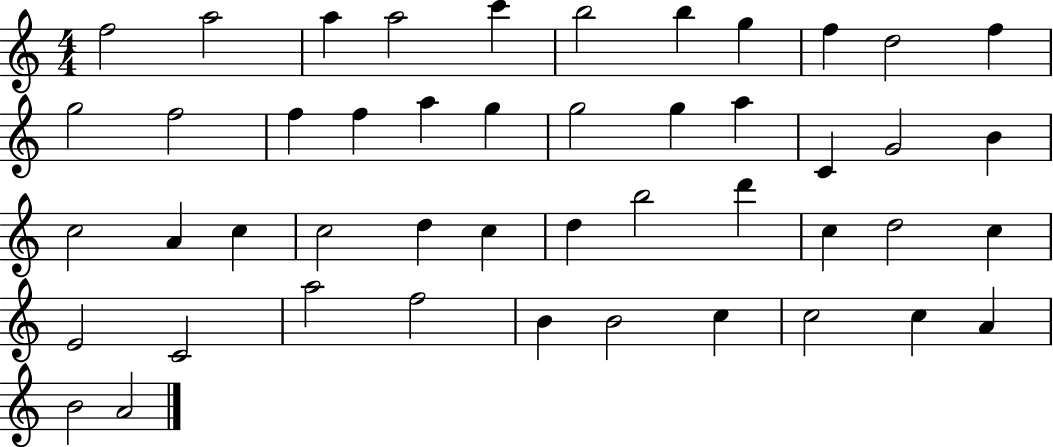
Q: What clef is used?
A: treble